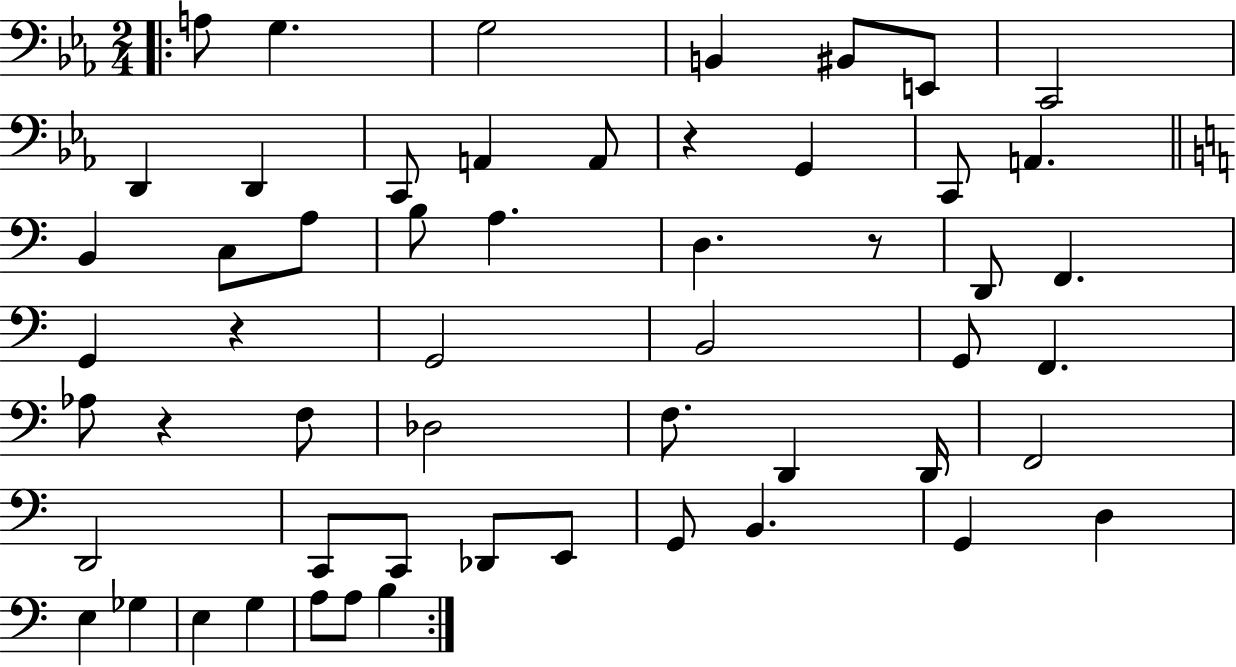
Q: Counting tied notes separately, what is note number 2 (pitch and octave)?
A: G3